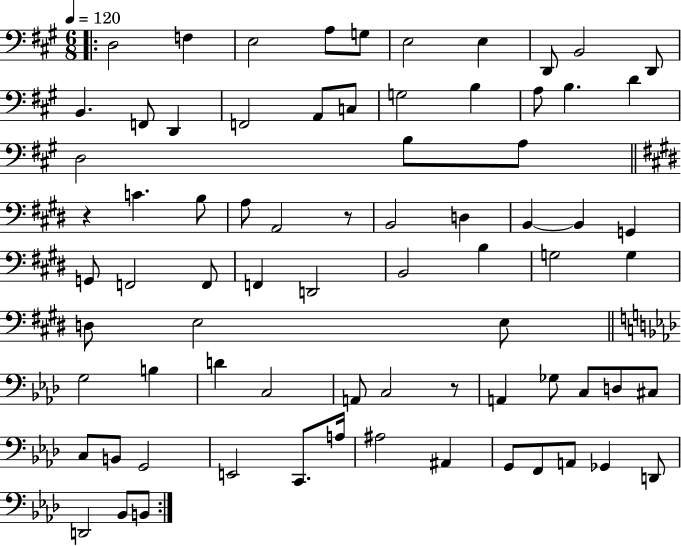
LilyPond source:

{
  \clef bass
  \numericTimeSignature
  \time 6/8
  \key a \major
  \tempo 4 = 120
  \repeat volta 2 { \bar ".|:" d2 f4 | e2 a8 g8 | e2 e4 | d,8 b,2 d,8 | \break b,4. f,8 d,4 | f,2 a,8 c8 | g2 b4 | a8 b4. d'4 | \break d2 b8 a8 | \bar "||" \break \key e \major r4 c'4. b8 | a8 a,2 r8 | b,2 d4 | b,4~ b,4 g,4 | \break g,8 f,2 f,8 | f,4 d,2 | b,2 b4 | g2 g4 | \break d8 e2 e8 | \bar "||" \break \key f \minor g2 b4 | d'4 c2 | a,8 c2 r8 | a,4 ges8 c8 d8 cis8 | \break c8 b,8 g,2 | e,2 c,8. a16 | ais2 ais,4 | g,8 f,8 a,8 ges,4 d,8 | \break d,2 bes,8 b,8 | }
}